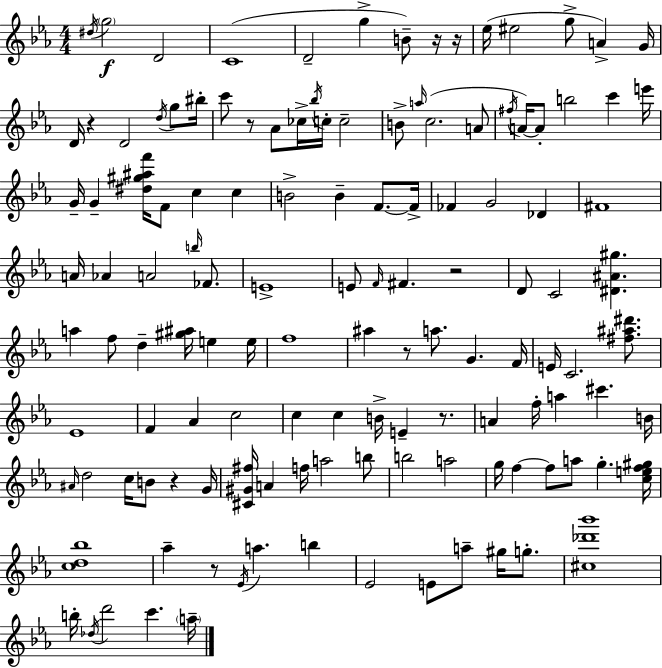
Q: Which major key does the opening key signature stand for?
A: Eb major